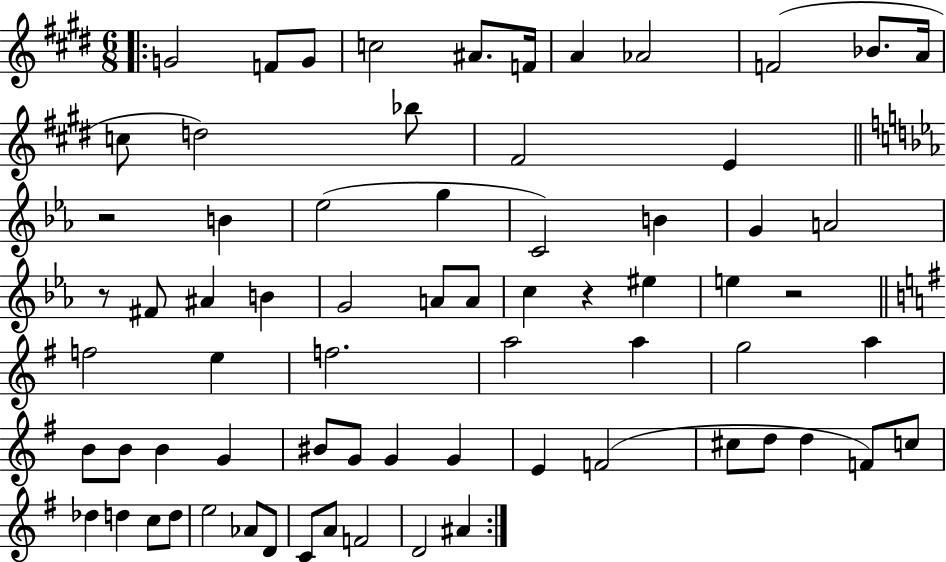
{
  \clef treble
  \numericTimeSignature
  \time 6/8
  \key e \major
  \repeat volta 2 { \bar ".|:" g'2 f'8 g'8 | c''2 ais'8. f'16 | a'4 aes'2 | f'2( bes'8. a'16 | \break c''8 d''2) bes''8 | fis'2 e'4 | \bar "||" \break \key c \minor r2 b'4 | ees''2( g''4 | c'2) b'4 | g'4 a'2 | \break r8 fis'8 ais'4 b'4 | g'2 a'8 a'8 | c''4 r4 eis''4 | e''4 r2 | \break \bar "||" \break \key e \minor f''2 e''4 | f''2. | a''2 a''4 | g''2 a''4 | \break b'8 b'8 b'4 g'4 | bis'8 g'8 g'4 g'4 | e'4 f'2( | cis''8 d''8 d''4 f'8) c''8 | \break des''4 d''4 c''8 d''8 | e''2 aes'8 d'8 | c'8 a'8 f'2 | d'2 ais'4 | \break }
}